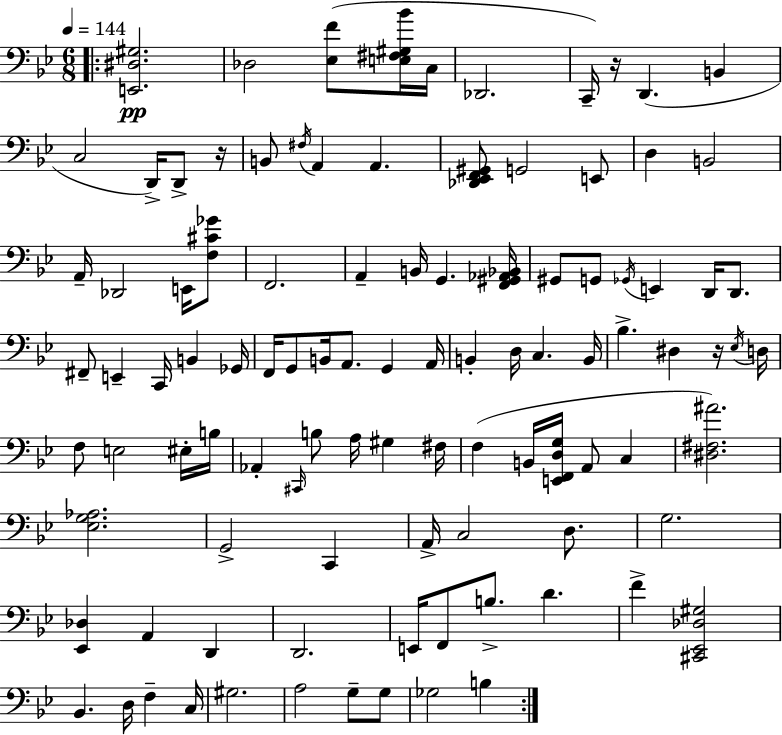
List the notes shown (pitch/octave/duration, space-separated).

[E2,D#3,G#3]/h. Db3/h [Eb3,F4]/e [E3,F#3,G#3,Bb4]/s C3/s Db2/h. C2/s R/s D2/q. B2/q C3/h D2/s D2/e R/s B2/e {F#3/s} A2/q A2/q. [Db2,Eb2,F2,G#2]/e G2/h E2/e D3/q B2/h A2/s Db2/h E2/s [F3,C#4,Gb4]/e F2/h. A2/q B2/s G2/q. [F2,G#2,Ab2,Bb2]/s G#2/e G2/e {Gb2/s} E2/q D2/s D2/e. F#2/e E2/q C2/s B2/q Gb2/s F2/s G2/e B2/s A2/e. G2/q A2/s B2/q D3/s C3/q. B2/s Bb3/q. D#3/q R/s {Eb3/s} D3/s F3/e E3/h E#3/s B3/s Ab2/q {C#2/s} B3/e A3/s G#3/q F#3/s F3/q B2/s [E2,F2,D3,G3]/s A2/e C3/q [D#3,F#3,A#4]/h. [Eb3,G3,Ab3]/h. G2/h C2/q A2/s C3/h D3/e. G3/h. [Eb2,Db3]/q A2/q D2/q D2/h. E2/s F2/e B3/e. D4/q. F4/q [C#2,Eb2,Db3,G#3]/h Bb2/q. D3/s F3/q C3/s G#3/h. A3/h G3/e G3/e Gb3/h B3/q